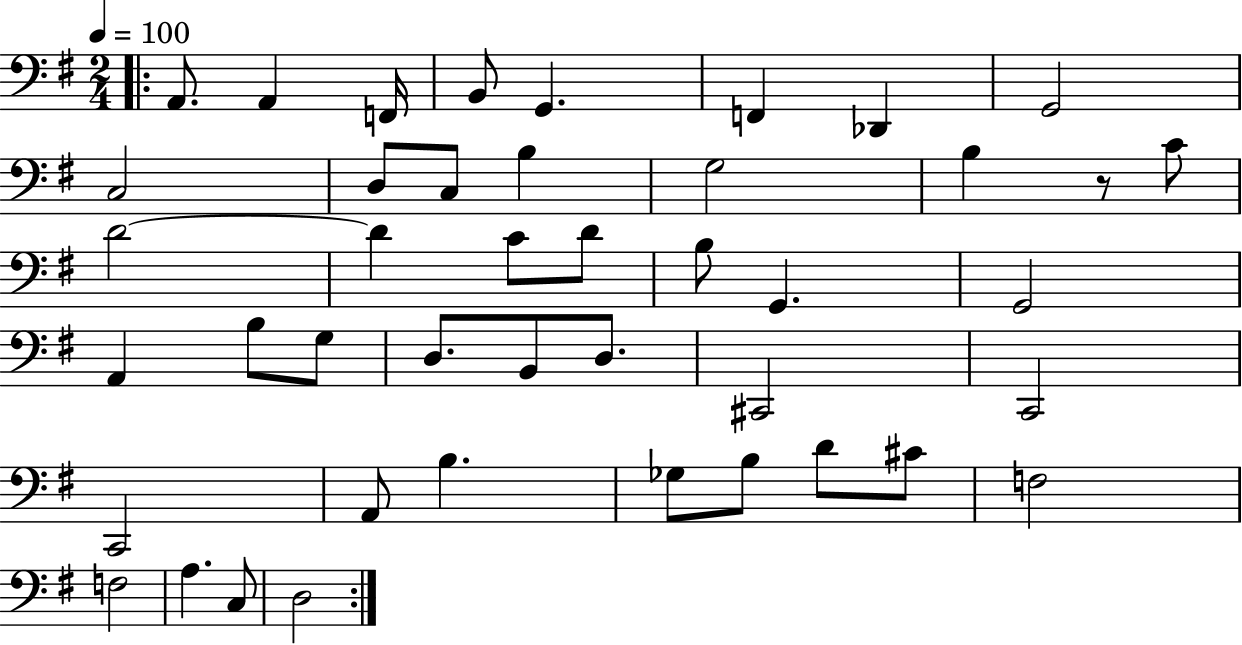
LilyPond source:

{
  \clef bass
  \numericTimeSignature
  \time 2/4
  \key g \major
  \tempo 4 = 100
  \repeat volta 2 { \bar ".|:" a,8. a,4 f,16 | b,8 g,4. | f,4 des,4 | g,2 | \break c2 | d8 c8 b4 | g2 | b4 r8 c'8 | \break d'2~ | d'4 c'8 d'8 | b8 g,4. | g,2 | \break a,4 b8 g8 | d8. b,8 d8. | cis,2 | c,2 | \break c,2 | a,8 b4. | ges8 b8 d'8 cis'8 | f2 | \break f2 | a4. c8 | d2 | }
}